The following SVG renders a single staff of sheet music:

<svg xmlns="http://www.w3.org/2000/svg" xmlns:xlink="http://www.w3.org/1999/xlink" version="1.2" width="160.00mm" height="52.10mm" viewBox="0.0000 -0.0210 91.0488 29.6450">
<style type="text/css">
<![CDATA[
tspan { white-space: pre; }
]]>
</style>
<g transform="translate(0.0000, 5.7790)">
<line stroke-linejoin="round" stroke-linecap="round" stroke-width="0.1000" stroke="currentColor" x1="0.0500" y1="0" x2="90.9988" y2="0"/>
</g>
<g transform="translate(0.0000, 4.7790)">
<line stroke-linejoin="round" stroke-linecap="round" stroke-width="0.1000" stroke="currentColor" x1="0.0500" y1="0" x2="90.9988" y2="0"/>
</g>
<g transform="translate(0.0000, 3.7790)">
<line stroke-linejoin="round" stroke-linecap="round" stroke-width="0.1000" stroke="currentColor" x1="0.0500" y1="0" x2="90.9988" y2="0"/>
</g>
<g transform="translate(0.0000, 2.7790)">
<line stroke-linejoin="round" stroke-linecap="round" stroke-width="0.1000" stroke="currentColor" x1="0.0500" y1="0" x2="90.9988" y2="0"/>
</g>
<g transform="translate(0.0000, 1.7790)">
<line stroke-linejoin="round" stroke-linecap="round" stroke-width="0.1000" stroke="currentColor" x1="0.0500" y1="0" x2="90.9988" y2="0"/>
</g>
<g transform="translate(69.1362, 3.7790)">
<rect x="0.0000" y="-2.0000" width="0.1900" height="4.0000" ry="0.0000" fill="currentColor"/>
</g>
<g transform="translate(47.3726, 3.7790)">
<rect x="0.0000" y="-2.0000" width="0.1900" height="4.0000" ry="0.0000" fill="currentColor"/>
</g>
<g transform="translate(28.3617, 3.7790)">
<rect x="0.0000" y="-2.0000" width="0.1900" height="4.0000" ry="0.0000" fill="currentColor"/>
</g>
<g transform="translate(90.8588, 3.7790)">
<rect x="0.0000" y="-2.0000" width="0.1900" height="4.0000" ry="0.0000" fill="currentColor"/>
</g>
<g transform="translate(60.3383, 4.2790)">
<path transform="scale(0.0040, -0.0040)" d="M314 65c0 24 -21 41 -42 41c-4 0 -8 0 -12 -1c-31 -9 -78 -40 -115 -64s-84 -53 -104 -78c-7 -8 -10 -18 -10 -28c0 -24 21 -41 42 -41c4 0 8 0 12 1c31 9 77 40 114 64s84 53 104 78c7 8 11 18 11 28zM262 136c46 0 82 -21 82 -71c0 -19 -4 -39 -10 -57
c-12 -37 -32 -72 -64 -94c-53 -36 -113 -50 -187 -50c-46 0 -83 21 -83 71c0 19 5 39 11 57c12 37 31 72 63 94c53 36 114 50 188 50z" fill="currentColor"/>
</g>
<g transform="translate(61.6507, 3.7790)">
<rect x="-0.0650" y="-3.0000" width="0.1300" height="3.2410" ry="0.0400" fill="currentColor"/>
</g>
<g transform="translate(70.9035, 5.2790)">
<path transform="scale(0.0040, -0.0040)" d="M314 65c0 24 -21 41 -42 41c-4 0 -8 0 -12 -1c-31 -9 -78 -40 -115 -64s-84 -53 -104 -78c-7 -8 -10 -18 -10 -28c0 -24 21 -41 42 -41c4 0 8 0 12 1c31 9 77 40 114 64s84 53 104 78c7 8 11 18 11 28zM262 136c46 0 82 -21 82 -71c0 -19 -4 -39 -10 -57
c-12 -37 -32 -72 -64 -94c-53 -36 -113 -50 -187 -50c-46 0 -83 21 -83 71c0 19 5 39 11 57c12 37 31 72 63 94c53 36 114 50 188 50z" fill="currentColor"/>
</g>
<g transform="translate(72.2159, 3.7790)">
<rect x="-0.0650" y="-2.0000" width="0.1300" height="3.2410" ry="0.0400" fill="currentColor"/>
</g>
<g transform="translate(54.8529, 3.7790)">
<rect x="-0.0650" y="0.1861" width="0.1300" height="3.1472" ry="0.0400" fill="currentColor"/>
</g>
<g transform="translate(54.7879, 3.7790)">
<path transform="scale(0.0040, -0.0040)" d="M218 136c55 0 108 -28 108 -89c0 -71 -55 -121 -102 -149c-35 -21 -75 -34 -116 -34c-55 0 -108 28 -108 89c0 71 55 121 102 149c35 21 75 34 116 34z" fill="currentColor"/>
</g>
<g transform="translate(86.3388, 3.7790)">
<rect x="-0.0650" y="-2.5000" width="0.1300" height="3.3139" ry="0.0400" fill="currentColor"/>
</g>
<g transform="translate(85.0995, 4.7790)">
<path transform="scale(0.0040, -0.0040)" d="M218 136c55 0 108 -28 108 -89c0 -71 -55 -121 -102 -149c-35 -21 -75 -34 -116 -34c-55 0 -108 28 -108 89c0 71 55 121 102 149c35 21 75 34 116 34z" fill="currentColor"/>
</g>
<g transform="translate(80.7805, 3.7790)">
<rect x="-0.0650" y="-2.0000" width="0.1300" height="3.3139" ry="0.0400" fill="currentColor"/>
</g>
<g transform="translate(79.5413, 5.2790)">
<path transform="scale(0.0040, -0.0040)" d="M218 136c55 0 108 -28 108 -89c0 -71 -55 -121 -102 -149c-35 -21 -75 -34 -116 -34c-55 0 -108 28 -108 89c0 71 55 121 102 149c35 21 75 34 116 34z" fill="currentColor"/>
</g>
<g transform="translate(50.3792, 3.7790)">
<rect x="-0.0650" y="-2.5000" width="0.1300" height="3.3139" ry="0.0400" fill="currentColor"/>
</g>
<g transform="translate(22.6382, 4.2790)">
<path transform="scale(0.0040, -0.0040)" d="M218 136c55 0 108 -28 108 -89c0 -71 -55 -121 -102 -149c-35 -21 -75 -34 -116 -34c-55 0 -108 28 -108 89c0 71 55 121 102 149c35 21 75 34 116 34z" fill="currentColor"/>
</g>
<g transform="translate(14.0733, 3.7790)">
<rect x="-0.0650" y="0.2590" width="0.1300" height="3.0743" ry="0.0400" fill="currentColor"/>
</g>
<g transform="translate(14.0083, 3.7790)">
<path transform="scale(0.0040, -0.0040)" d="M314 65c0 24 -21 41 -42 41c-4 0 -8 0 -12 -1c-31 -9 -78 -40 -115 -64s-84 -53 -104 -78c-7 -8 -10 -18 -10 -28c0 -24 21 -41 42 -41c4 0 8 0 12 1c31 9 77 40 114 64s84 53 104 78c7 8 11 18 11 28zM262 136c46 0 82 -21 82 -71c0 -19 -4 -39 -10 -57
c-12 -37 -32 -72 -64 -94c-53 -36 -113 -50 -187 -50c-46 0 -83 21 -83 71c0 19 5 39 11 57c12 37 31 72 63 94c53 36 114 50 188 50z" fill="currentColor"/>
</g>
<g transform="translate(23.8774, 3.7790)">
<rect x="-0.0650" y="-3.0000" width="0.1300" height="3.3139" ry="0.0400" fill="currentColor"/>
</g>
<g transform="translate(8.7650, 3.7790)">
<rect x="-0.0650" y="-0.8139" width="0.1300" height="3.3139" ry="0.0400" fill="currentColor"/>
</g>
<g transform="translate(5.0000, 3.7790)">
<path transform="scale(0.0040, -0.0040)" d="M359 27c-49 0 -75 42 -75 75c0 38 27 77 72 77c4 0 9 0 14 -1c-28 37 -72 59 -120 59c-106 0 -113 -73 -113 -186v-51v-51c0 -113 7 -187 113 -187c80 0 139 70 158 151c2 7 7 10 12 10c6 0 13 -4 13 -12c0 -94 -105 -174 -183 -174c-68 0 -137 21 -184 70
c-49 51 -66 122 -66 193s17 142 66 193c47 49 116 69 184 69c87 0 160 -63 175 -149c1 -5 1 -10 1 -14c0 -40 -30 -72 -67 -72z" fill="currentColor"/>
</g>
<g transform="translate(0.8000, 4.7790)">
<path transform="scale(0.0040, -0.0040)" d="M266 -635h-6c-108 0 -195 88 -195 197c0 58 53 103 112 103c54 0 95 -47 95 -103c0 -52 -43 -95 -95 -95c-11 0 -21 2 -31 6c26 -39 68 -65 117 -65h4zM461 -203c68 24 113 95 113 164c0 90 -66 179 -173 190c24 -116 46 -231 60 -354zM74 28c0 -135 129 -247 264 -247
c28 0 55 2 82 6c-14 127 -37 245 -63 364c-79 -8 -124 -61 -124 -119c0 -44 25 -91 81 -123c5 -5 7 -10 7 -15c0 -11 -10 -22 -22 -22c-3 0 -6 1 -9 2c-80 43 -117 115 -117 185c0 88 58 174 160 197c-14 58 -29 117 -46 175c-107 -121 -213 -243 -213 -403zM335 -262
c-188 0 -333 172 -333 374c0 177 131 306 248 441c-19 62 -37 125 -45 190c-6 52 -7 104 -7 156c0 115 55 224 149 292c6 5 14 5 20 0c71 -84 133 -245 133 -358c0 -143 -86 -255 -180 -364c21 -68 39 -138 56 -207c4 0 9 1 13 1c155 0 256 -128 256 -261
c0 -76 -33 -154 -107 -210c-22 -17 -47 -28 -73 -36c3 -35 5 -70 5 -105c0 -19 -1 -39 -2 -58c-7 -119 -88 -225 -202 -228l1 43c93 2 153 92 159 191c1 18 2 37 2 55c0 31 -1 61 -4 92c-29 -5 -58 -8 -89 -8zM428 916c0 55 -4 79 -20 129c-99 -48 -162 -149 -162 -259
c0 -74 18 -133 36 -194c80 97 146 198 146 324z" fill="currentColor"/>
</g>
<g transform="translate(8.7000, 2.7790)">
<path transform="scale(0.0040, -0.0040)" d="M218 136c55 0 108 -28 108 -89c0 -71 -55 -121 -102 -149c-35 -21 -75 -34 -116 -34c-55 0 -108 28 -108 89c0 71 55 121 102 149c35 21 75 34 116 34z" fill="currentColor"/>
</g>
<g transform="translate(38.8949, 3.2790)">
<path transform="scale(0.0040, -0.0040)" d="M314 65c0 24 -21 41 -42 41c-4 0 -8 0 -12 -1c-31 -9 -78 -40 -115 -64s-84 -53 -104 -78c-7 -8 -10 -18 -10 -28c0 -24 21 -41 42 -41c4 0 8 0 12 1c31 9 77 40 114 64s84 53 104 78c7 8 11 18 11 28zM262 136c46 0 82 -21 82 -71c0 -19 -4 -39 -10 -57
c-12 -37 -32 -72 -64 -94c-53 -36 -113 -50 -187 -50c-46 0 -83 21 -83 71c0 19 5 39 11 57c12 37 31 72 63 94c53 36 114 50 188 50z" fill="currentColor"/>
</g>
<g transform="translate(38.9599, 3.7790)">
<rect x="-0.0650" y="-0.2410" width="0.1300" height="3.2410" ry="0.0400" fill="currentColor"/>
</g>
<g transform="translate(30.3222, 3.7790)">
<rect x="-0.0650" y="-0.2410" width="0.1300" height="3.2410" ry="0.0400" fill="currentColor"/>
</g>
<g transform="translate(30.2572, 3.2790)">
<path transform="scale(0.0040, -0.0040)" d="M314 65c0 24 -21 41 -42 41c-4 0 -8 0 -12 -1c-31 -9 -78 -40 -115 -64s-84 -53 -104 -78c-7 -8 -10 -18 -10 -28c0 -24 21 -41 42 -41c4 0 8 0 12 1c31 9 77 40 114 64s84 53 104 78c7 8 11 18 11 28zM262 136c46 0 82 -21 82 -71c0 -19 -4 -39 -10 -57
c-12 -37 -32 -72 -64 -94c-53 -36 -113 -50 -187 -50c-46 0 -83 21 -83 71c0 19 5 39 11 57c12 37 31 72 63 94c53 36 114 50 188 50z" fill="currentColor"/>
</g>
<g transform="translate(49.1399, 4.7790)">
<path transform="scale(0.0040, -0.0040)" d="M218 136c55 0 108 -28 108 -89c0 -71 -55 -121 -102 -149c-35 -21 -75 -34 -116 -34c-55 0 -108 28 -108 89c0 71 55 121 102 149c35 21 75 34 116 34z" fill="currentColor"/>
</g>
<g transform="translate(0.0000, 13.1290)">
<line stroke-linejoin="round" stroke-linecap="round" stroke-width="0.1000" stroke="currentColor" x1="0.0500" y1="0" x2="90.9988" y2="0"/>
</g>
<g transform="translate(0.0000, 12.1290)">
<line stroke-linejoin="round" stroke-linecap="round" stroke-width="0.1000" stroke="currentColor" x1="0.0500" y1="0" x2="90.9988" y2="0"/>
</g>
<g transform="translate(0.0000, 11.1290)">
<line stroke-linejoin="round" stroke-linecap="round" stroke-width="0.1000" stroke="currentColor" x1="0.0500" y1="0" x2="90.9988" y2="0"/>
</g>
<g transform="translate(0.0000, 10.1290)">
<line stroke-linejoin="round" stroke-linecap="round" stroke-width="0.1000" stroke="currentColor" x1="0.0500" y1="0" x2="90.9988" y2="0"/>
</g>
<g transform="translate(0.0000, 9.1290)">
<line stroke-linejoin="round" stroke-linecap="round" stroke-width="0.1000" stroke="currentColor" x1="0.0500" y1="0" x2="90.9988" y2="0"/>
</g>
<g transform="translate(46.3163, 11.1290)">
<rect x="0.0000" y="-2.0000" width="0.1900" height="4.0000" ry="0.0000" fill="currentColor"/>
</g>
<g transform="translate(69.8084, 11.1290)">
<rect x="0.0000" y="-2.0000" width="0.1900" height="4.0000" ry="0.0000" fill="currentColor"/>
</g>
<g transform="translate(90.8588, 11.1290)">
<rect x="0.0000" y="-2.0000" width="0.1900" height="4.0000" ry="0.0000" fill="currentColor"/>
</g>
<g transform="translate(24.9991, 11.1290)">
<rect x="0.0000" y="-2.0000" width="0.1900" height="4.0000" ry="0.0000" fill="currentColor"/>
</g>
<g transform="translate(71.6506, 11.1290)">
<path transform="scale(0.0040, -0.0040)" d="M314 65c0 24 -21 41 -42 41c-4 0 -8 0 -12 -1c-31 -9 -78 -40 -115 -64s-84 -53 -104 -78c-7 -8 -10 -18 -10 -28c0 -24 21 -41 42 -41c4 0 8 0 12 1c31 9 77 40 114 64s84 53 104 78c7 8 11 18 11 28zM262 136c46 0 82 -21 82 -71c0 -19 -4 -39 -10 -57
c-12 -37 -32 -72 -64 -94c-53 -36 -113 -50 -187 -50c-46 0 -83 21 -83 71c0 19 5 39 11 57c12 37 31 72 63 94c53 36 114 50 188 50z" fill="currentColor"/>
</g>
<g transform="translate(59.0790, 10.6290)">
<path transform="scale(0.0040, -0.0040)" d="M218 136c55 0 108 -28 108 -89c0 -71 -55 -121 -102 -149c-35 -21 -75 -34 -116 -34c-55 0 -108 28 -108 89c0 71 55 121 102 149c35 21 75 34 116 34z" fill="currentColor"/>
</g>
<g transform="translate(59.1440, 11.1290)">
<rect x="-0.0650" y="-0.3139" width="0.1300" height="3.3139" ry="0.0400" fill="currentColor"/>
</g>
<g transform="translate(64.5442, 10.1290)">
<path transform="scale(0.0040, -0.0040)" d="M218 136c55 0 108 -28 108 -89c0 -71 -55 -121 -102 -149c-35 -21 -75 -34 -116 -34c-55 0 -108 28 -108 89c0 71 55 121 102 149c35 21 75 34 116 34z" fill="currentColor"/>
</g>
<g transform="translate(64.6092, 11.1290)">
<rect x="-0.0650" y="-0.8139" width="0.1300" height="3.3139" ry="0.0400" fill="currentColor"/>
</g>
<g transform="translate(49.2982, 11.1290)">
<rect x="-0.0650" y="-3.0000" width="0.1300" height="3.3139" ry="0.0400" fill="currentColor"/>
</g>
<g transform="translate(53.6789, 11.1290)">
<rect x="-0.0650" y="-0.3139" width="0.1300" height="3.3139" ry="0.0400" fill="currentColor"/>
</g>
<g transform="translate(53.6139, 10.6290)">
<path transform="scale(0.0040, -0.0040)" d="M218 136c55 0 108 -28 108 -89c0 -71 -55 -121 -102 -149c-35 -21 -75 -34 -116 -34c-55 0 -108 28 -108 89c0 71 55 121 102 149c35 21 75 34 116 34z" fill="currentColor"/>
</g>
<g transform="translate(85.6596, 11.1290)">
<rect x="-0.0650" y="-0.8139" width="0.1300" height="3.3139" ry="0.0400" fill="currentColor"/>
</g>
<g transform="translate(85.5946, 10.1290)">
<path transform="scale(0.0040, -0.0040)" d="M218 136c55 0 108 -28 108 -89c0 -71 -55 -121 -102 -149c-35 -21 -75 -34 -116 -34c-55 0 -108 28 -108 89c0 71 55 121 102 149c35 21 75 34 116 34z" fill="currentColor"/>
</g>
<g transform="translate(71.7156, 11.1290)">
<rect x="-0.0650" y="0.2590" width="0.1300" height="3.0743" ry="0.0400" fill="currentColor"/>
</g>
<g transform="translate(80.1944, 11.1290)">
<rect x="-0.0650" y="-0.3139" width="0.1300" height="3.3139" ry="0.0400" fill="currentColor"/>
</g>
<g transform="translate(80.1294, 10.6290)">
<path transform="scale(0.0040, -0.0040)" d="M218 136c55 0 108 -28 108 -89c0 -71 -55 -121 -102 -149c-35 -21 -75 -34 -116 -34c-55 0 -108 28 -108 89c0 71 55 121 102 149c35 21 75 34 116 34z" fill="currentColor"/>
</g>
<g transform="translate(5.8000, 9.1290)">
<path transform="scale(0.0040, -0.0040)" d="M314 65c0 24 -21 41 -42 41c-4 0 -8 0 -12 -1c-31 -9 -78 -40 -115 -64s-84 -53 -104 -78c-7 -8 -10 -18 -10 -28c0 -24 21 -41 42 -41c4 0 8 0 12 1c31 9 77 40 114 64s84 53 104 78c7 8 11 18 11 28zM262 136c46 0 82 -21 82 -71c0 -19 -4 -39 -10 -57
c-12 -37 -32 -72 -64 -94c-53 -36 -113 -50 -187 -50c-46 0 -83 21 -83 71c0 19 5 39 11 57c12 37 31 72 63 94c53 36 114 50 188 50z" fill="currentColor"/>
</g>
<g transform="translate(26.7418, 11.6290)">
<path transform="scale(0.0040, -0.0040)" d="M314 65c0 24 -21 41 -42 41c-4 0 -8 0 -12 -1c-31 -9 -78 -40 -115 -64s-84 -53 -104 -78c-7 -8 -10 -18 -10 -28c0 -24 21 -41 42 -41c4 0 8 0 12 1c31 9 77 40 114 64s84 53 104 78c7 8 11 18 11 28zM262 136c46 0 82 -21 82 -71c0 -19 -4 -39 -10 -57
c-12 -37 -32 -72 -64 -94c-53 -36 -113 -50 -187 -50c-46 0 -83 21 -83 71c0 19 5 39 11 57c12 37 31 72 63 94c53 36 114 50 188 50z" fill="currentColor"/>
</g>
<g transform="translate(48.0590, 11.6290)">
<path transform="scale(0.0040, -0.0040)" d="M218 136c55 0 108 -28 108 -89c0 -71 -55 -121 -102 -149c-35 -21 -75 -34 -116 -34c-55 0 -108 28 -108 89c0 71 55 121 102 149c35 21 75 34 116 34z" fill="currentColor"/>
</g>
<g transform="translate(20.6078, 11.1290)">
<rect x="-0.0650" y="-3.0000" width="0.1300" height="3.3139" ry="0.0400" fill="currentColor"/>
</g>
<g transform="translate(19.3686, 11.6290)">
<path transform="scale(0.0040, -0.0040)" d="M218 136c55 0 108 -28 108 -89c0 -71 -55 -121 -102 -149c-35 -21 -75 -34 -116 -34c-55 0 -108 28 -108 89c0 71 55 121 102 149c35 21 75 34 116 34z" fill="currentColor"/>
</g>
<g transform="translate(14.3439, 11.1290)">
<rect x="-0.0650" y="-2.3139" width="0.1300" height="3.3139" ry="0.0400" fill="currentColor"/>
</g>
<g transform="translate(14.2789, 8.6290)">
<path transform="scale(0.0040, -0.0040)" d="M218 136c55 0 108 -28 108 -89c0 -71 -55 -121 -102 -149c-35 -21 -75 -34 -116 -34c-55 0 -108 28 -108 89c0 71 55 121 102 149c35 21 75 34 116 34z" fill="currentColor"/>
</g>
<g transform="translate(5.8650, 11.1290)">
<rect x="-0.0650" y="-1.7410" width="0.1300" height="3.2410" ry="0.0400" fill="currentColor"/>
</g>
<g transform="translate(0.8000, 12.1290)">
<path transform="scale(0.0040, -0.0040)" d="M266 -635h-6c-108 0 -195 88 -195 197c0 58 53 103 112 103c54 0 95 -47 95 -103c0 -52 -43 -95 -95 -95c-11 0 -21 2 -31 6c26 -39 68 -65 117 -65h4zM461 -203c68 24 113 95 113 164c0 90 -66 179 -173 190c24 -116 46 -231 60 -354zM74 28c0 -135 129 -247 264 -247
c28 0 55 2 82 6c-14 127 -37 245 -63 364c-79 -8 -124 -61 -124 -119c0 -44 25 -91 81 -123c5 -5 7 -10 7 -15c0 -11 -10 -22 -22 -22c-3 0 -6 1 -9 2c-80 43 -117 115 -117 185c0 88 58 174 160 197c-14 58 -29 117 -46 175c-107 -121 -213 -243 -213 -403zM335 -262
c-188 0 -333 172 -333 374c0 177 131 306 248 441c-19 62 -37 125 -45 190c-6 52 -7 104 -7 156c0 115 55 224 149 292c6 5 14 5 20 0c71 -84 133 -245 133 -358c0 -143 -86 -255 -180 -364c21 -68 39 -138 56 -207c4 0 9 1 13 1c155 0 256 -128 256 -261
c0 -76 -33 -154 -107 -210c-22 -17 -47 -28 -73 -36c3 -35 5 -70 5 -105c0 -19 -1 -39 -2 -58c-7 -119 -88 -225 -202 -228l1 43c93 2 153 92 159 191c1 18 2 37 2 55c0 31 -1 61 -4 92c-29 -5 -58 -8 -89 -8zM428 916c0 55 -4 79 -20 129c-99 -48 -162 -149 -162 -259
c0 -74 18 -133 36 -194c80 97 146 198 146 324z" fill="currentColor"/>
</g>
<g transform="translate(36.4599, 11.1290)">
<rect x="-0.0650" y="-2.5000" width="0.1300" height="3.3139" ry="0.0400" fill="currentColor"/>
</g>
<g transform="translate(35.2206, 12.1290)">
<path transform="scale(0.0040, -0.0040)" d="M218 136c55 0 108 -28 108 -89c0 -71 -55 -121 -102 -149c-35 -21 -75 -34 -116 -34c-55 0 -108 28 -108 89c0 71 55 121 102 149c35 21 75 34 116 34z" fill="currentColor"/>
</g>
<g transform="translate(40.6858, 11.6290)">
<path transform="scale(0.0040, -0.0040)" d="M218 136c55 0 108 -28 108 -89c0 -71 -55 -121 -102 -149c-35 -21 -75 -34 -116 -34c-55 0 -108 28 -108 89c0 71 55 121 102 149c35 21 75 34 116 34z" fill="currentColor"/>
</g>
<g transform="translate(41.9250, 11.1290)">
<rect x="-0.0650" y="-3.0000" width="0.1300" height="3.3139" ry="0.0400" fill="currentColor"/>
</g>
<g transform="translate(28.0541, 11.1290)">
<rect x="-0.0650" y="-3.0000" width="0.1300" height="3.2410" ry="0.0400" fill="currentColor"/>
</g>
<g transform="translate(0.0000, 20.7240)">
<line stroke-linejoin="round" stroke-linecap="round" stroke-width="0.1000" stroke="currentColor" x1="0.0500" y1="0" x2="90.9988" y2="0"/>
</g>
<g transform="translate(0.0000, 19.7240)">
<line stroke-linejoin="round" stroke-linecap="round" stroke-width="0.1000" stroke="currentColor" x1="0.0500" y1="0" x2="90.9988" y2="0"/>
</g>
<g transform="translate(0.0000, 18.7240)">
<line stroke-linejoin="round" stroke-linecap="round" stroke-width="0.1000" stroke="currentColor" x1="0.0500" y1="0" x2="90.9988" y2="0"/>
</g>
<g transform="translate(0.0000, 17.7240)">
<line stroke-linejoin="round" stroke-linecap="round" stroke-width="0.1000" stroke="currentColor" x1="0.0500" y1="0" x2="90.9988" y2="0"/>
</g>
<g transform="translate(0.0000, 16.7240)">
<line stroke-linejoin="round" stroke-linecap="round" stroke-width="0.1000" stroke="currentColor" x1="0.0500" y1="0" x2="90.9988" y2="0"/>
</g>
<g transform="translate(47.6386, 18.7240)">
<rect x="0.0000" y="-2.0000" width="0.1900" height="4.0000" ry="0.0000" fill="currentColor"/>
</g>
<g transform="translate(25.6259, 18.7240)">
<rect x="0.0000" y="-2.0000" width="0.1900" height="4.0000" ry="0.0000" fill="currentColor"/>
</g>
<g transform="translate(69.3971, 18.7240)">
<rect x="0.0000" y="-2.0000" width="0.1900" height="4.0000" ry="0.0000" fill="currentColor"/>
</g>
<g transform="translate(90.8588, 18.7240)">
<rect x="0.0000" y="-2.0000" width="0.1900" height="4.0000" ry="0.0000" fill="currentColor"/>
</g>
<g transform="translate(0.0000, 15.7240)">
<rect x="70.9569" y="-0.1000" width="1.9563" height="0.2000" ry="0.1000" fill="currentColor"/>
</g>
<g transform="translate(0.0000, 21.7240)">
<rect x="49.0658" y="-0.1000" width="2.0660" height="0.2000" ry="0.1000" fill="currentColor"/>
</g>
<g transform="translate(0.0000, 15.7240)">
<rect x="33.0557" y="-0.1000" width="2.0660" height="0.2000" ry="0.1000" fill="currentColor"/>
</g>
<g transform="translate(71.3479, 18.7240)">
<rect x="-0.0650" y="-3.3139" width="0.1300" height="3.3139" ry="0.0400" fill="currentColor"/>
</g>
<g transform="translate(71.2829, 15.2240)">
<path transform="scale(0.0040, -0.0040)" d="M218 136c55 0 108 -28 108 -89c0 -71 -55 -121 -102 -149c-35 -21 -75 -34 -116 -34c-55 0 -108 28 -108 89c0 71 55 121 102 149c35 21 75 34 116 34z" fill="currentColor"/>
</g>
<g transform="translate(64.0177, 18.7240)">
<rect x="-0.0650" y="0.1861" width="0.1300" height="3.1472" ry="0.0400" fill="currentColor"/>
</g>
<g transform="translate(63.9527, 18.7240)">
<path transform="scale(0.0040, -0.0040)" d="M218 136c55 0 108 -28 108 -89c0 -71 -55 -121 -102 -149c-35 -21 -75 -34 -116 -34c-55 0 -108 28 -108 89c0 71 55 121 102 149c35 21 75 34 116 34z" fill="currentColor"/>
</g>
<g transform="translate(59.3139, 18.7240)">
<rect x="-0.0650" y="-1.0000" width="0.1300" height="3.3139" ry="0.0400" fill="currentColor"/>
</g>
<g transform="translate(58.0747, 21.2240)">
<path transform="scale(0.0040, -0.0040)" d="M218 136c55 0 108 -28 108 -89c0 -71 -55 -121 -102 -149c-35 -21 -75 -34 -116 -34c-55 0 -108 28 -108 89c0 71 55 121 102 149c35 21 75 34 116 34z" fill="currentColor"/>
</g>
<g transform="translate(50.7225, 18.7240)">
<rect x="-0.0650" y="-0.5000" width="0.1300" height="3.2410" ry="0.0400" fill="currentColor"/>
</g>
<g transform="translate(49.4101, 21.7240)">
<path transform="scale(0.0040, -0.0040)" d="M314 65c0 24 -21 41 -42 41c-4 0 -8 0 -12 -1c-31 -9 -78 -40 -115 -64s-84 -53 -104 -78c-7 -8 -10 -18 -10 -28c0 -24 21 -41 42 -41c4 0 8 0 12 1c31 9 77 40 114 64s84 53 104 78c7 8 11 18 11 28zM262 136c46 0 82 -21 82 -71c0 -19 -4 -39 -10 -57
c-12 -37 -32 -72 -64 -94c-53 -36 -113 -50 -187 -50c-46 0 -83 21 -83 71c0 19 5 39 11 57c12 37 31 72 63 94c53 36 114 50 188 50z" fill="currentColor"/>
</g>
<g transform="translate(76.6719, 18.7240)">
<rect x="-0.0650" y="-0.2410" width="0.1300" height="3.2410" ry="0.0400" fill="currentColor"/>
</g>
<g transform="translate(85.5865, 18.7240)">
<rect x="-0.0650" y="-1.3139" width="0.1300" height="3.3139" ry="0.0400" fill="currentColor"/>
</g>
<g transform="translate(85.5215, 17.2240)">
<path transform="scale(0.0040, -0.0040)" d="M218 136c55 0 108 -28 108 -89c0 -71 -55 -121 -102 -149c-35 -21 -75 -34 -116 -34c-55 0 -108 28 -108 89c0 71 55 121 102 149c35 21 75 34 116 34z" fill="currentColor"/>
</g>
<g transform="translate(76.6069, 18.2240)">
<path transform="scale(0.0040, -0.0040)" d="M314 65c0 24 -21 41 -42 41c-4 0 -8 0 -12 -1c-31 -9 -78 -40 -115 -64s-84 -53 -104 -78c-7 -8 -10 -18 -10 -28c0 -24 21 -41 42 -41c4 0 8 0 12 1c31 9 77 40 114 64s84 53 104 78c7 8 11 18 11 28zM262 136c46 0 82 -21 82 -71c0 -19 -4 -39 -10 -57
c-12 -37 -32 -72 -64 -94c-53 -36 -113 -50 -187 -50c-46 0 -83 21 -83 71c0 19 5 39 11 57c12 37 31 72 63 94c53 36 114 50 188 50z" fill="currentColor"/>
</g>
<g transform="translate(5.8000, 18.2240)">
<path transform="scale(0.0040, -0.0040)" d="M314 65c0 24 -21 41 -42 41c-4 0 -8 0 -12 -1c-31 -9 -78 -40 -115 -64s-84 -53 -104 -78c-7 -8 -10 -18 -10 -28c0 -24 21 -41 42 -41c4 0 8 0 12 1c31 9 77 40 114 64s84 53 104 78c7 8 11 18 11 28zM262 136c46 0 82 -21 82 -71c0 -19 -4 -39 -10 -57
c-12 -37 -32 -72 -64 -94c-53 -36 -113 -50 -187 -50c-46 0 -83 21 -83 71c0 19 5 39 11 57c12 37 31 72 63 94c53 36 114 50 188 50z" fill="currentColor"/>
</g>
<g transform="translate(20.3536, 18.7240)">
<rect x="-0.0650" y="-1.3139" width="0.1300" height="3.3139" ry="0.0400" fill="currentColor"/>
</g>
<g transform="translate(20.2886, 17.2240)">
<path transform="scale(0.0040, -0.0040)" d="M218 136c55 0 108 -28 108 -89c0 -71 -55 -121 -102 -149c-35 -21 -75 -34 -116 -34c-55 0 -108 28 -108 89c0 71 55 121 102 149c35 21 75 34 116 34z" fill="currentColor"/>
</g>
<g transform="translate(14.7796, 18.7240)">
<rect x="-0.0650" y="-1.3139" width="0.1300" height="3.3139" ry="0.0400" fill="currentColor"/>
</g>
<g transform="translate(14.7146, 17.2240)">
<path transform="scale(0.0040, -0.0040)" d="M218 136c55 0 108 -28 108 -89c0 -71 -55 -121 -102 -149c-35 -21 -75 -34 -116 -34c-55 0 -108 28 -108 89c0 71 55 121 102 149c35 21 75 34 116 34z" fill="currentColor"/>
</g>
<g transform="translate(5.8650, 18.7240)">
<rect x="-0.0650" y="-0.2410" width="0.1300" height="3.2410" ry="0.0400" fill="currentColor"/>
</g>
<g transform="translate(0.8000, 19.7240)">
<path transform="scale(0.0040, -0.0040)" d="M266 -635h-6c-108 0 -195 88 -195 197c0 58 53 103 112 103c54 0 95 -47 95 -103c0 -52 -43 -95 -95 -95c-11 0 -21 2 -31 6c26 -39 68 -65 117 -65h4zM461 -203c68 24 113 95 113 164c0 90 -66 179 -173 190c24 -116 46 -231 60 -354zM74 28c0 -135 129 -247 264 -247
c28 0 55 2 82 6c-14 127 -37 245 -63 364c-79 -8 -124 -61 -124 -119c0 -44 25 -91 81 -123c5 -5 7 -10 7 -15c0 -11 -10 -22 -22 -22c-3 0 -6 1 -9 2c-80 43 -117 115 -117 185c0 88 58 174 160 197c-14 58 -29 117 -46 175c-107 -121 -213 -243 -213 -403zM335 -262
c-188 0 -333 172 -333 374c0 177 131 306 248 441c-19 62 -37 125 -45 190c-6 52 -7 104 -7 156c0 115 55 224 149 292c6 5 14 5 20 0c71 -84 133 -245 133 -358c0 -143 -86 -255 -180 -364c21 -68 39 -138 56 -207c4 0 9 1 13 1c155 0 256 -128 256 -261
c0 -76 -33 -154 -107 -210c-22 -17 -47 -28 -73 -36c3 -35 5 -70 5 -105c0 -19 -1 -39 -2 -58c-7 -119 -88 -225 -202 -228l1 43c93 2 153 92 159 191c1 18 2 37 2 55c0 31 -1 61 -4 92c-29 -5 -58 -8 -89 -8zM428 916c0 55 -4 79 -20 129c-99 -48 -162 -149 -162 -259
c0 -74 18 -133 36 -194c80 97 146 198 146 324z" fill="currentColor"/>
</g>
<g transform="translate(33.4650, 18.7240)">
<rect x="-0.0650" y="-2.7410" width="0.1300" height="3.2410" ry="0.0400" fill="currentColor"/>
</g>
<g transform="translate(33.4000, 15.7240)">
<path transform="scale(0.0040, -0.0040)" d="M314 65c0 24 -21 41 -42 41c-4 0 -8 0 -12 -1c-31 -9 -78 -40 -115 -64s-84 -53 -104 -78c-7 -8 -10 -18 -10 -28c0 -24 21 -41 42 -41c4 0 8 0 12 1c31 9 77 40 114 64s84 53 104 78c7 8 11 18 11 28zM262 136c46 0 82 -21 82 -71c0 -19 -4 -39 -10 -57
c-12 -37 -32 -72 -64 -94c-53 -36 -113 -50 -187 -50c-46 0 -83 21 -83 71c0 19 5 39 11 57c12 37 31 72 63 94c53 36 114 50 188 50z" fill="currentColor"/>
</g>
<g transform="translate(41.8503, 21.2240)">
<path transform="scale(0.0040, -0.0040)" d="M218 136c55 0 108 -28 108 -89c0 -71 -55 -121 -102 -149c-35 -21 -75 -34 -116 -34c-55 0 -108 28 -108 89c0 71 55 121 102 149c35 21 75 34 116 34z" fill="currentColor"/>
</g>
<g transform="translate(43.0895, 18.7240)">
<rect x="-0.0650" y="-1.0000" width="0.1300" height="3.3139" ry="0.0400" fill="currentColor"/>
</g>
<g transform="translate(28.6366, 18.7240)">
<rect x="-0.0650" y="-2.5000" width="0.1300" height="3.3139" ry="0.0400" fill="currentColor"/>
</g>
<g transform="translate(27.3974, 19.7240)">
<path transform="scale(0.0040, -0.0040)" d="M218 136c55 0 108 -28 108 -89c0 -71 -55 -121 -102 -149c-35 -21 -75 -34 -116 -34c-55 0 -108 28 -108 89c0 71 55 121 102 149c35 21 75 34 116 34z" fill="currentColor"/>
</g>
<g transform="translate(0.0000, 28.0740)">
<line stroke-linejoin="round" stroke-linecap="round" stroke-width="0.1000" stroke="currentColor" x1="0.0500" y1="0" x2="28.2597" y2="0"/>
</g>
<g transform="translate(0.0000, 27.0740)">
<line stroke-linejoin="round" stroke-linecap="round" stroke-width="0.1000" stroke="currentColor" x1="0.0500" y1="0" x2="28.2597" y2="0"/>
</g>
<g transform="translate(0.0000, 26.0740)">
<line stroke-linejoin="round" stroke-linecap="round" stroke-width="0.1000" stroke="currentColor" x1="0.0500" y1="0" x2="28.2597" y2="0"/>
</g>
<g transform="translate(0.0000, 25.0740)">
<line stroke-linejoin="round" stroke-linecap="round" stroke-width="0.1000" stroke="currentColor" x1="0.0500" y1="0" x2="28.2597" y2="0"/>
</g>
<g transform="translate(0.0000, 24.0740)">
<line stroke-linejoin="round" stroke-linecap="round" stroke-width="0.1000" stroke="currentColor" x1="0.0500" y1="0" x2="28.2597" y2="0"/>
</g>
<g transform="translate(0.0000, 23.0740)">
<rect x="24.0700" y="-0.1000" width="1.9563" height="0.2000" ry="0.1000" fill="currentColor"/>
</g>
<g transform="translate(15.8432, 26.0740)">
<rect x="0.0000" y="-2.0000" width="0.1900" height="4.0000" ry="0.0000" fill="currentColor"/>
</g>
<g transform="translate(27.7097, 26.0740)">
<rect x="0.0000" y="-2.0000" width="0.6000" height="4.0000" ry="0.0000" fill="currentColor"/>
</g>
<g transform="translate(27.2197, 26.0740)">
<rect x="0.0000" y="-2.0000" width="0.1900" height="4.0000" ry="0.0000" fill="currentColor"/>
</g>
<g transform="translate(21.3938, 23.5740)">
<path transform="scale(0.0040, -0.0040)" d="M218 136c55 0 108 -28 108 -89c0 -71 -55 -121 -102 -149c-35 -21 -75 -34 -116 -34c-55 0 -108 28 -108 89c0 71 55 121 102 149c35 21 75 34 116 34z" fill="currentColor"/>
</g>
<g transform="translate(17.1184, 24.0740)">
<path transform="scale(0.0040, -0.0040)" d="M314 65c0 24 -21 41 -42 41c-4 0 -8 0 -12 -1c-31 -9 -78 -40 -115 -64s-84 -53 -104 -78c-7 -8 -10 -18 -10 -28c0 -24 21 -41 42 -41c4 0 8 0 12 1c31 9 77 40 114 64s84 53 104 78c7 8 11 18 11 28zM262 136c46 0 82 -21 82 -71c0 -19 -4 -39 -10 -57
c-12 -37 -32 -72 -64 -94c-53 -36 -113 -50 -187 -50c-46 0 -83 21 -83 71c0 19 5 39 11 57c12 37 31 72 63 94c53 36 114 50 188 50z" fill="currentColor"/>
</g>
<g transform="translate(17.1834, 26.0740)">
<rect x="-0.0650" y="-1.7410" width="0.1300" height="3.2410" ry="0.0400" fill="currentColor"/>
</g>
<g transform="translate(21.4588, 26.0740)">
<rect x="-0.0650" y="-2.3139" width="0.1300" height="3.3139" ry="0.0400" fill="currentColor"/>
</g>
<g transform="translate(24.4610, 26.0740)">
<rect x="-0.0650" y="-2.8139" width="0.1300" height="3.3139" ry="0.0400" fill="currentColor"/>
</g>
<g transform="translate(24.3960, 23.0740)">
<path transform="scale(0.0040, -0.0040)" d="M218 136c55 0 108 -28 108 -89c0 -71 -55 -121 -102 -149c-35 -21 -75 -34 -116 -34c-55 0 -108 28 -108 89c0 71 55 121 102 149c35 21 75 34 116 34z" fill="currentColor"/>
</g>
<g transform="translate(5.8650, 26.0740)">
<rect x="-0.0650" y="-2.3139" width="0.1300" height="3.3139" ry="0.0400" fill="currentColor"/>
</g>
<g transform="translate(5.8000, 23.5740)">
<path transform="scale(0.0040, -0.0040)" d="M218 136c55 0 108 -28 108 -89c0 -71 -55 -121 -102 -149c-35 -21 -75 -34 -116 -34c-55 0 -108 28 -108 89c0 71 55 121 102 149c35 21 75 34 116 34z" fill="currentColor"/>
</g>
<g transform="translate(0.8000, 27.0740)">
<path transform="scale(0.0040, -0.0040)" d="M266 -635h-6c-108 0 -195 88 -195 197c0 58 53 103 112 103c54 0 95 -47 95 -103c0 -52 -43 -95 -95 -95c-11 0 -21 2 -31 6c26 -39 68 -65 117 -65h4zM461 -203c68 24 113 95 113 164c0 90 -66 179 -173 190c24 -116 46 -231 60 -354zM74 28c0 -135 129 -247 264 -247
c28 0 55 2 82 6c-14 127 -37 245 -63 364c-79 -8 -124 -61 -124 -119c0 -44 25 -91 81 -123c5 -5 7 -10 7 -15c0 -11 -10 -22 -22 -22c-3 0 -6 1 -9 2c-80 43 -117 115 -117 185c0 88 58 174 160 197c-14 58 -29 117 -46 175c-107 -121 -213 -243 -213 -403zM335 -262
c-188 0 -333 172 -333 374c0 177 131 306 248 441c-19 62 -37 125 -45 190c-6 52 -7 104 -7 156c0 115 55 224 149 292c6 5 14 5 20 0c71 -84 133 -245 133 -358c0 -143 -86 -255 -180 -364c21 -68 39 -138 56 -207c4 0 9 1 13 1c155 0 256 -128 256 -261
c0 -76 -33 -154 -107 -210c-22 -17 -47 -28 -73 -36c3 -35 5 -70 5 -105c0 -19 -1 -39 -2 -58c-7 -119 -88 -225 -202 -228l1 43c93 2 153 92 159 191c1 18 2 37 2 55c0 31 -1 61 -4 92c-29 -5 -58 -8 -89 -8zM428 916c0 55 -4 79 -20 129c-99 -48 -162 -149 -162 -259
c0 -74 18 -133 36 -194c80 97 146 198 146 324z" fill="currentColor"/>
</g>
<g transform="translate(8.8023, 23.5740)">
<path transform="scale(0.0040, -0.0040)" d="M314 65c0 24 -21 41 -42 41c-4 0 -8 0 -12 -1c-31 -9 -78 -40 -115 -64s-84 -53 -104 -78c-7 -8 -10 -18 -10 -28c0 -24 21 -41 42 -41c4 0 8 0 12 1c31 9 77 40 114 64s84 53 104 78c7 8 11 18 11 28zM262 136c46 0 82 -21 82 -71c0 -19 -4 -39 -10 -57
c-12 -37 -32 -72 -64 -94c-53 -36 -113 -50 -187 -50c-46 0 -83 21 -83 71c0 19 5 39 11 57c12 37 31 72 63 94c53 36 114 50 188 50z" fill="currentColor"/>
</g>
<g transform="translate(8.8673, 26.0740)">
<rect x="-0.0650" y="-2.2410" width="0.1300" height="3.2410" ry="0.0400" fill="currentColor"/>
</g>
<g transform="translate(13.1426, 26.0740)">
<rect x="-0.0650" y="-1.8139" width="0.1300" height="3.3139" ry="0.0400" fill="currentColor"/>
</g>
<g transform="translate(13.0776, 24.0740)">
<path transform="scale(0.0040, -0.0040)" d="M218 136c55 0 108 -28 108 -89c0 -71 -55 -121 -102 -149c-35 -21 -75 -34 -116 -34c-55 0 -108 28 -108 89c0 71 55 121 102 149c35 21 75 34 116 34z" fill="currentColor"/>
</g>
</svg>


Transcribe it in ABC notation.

X:1
T:
M:C
L:1/8
K:C
d2 B4 A2 | c4 c4 | G2 B2 A4 | F4 F2 G2 |
f4 g2 A2 | A4 G2 A2 | A2 c2 c2 d2 | B4 c2 d2 |
c4 e2 e2 | G2 a4 D2 | C4 D2 B2 | b2 c4 e2 |
g2 g4 f2 | f4 g2 a2 |]